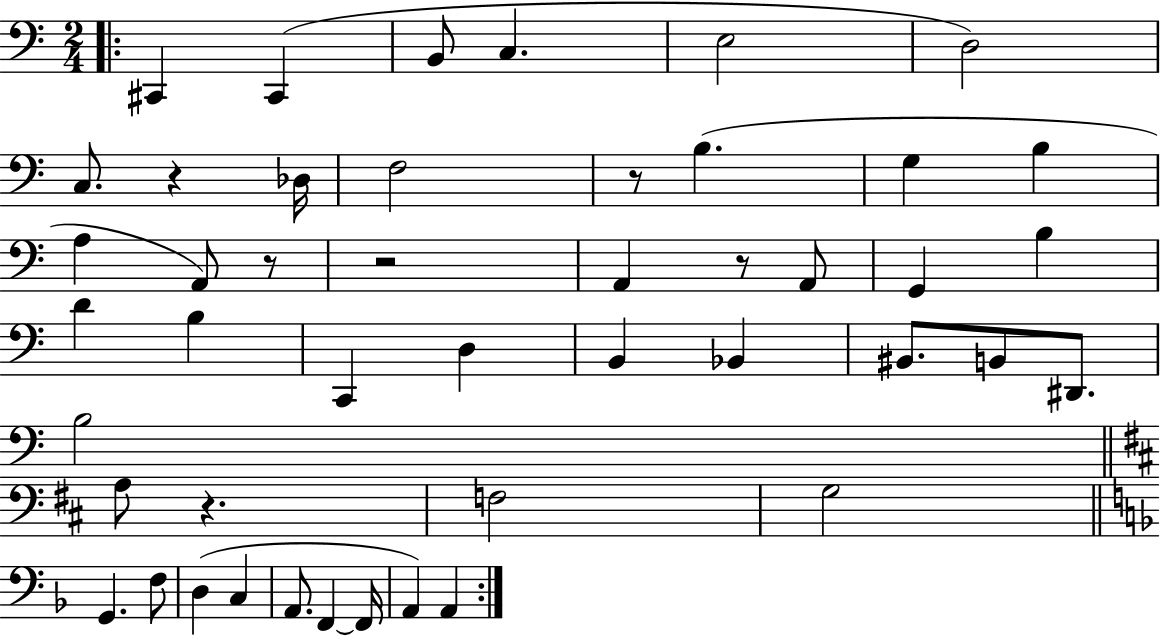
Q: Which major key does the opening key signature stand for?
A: C major